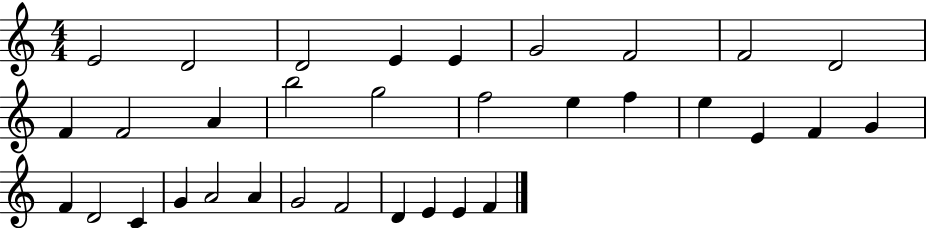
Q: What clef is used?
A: treble